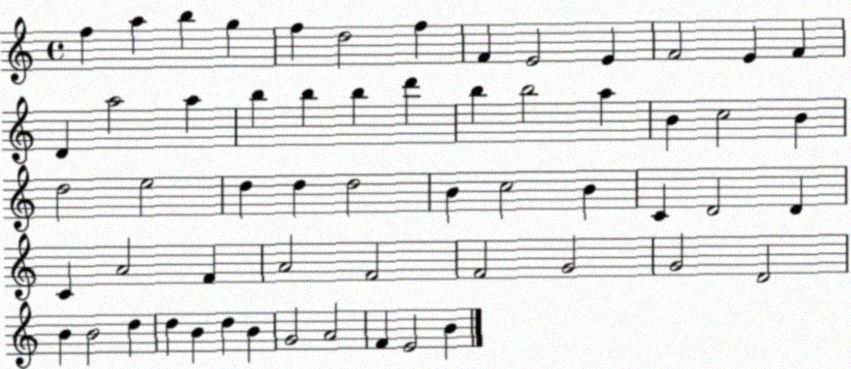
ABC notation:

X:1
T:
M:C
L:1/8
K:C
f2 a2 b2 g2 | f2 d4 f2 | F2 E4 E2 | F4 E2 F2 |
D2 a4 a2 | b2 b2 b2 d'2 | b2 b4 a2 | B2 c4 B2 |
d4 e4 | d2 d2 d4 | B2 c4 B2 | C2 D4 D2 |
C2 A4 F2 | A4 F4 | F4 G4 | G4 D4 |
B2 B4 d2 | d2 B2 d2 B2 | G4 A4 | F2 E4 B2 |]